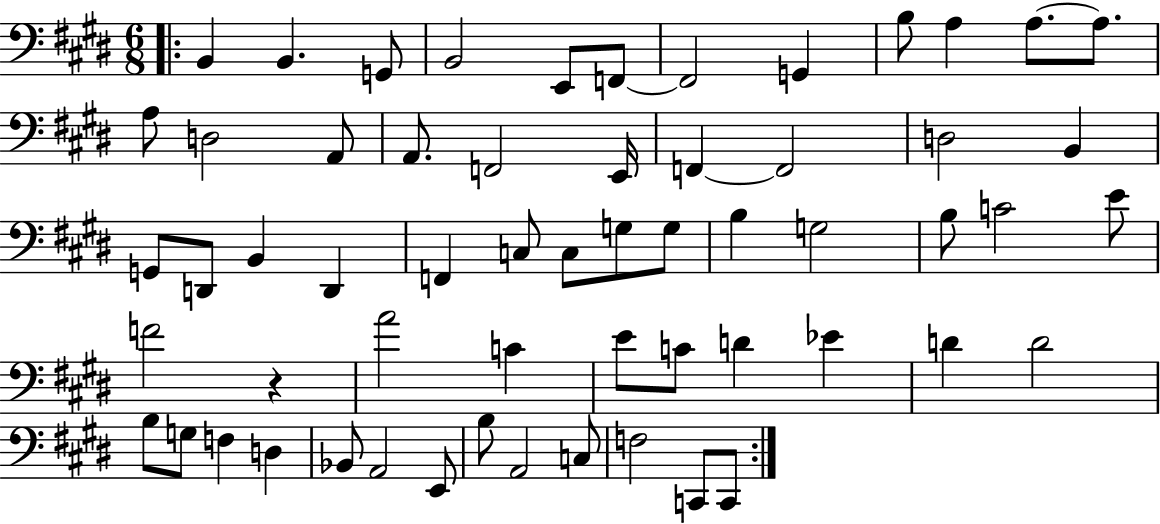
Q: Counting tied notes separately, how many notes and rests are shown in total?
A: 59